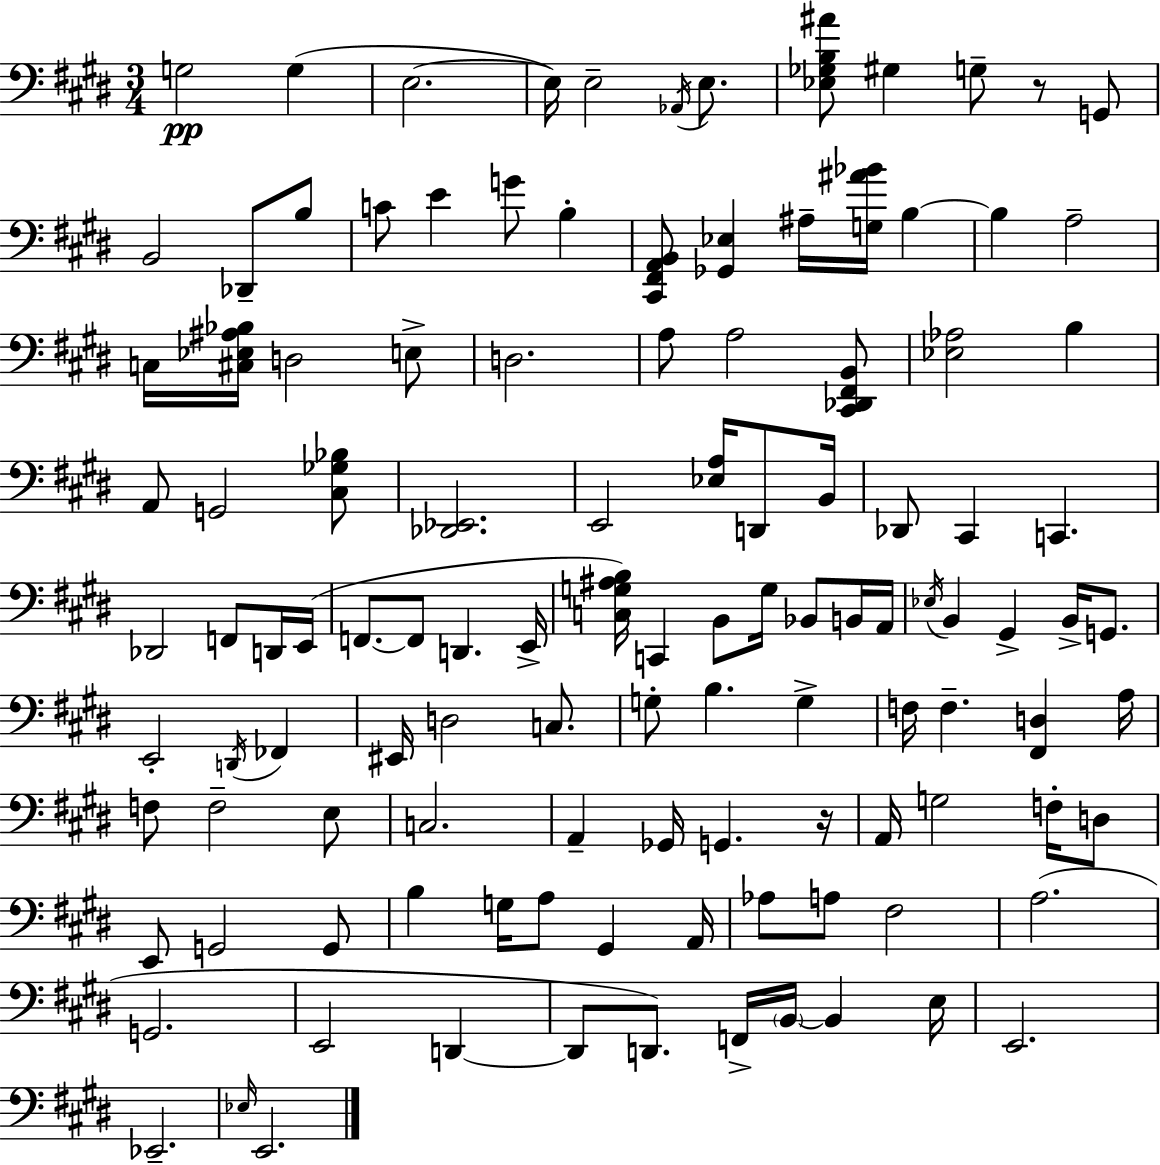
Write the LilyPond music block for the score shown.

{
  \clef bass
  \numericTimeSignature
  \time 3/4
  \key e \major
  g2\pp g4( | e2.~ | e16) e2-- \acciaccatura { aes,16 } e8. | <ees ges b ais'>8 gis4 g8-- r8 g,8 | \break b,2 des,8-- b8 | c'8 e'4 g'8 b4-. | <cis, fis, a, b,>8 <ges, ees>4 ais16-- <g ais' bes'>16 b4~ | b4 a2-- | \break c16 <cis ees ais bes>16 d2 e8-> | d2. | a8 a2 <cis, des, fis, b,>8 | <ees aes>2 b4 | \break a,8 g,2 <cis ges bes>8 | <des, ees,>2. | e,2 <ees a>16 d,8 b,16 | des,8 cis,4 c,4. | \break des,2 f,8 d,16 e,16( | f,8.~ f,8 d,4. e,16-> | <c g ais b>16) c,4 b,8 g16 bes,8 b,16 a,16 | \acciaccatura { ees16 } b,4 gis,4-> b,16-> g,8. | \break e,2-. \acciaccatura { d,16 } fes,4 | eis,16 d2 c8. | g8-. b4. g4-> | f16 f4.-- <fis, d>4 a16 | \break f8 f2-- e8 | c2. | a,4-- ges,16 g,4. r16 | a,16 g2 f16-. d8 | \break e,8 g,2 g,8 | b4 g16 a8 gis,4 a,16 | aes8 a8 fis2 | a2.( | \break g,2. | e,2 d,4~ | d,8 d,8.) f,16-> \parenthesize b,16~ b,4 e16 | e,2. | \break ees,2.-- | \grace { ees16 } e,2. | \bar "|."
}